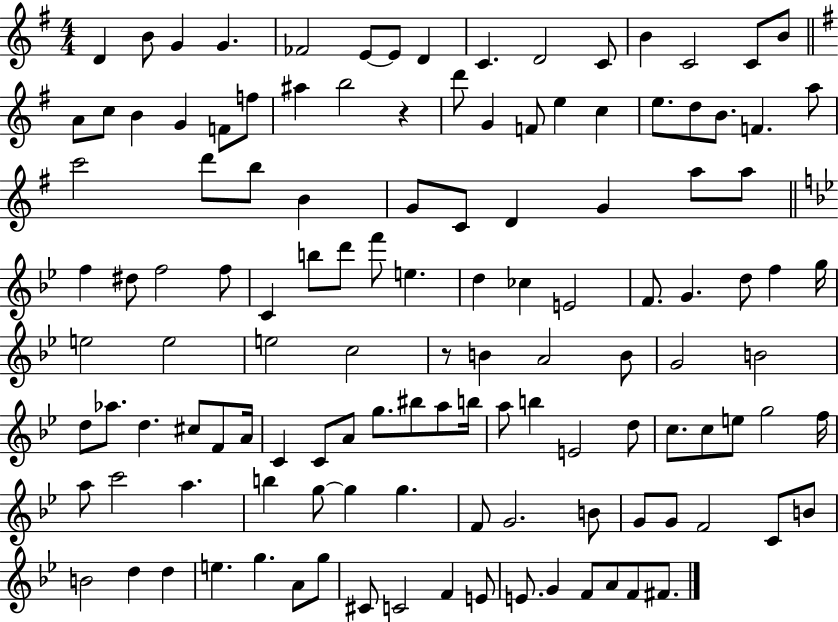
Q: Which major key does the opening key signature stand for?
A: G major